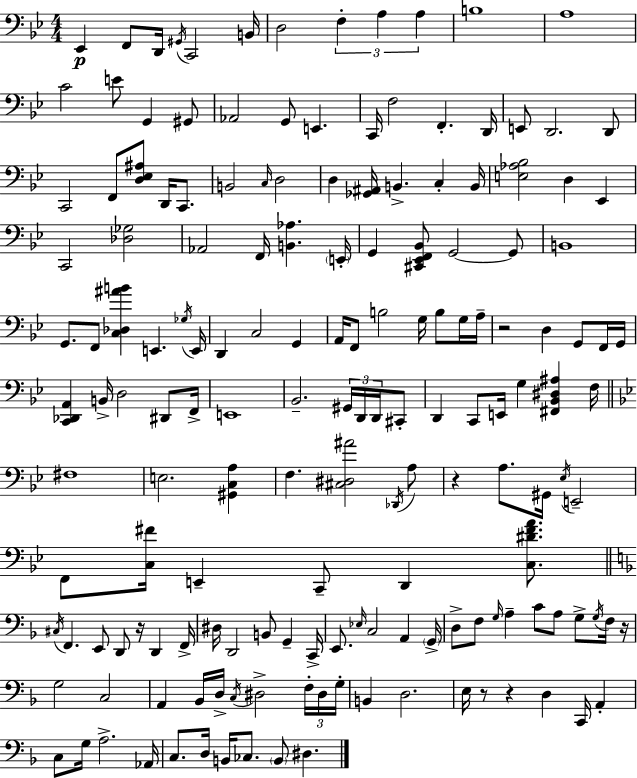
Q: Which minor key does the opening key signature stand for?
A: G minor